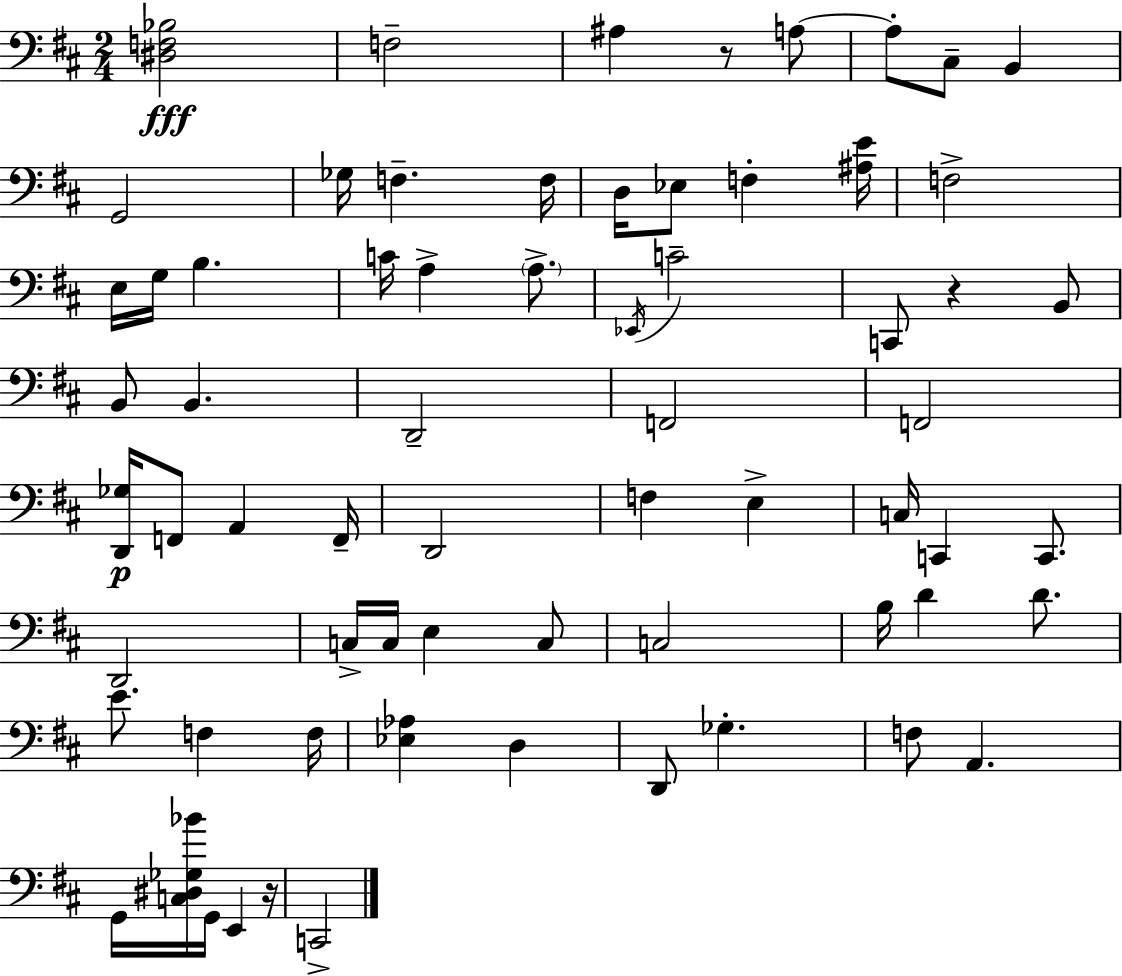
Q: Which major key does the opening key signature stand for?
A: D major